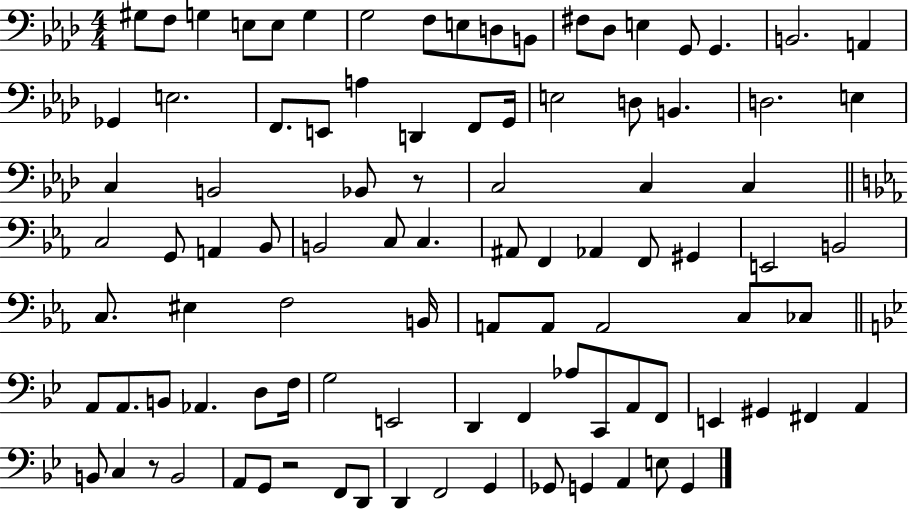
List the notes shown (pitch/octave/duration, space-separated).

G#3/e F3/e G3/q E3/e E3/e G3/q G3/h F3/e E3/e D3/e B2/e F#3/e Db3/e E3/q G2/e G2/q. B2/h. A2/q Gb2/q E3/h. F2/e. E2/e A3/q D2/q F2/e G2/s E3/h D3/e B2/q. D3/h. E3/q C3/q B2/h Bb2/e R/e C3/h C3/q C3/q C3/h G2/e A2/q Bb2/e B2/h C3/e C3/q. A#2/e F2/q Ab2/q F2/e G#2/q E2/h B2/h C3/e. E#3/q F3/h B2/s A2/e A2/e A2/h C3/e Cb3/e A2/e A2/e. B2/e Ab2/q. D3/e F3/s G3/h E2/h D2/q F2/q Ab3/e C2/e A2/e F2/e E2/q G#2/q F#2/q A2/q B2/e C3/q R/e B2/h A2/e G2/e R/h F2/e D2/e D2/q F2/h G2/q Gb2/e G2/q A2/q E3/e G2/q